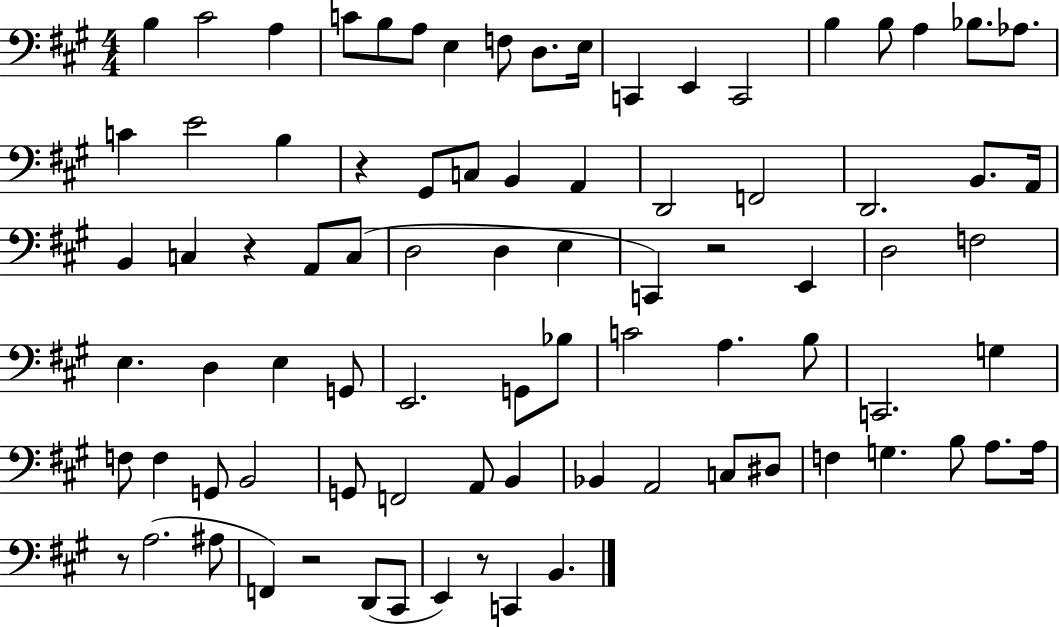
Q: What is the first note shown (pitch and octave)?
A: B3